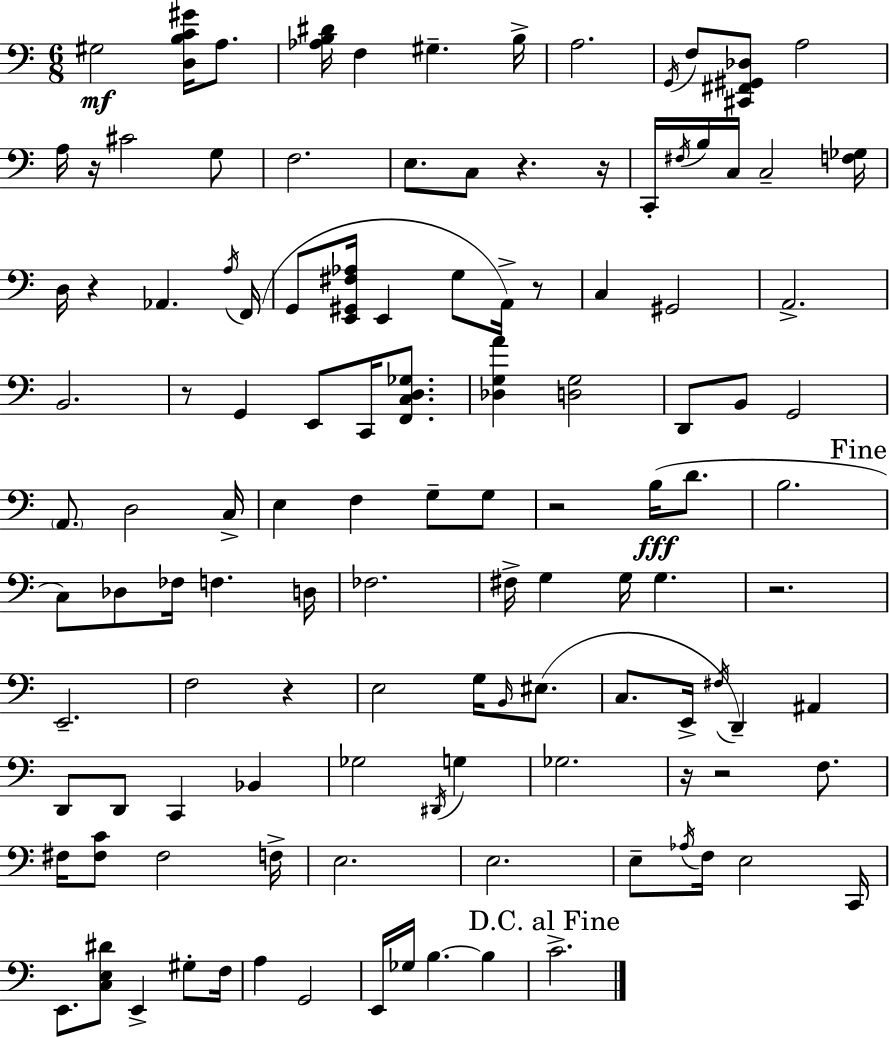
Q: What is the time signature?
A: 6/8